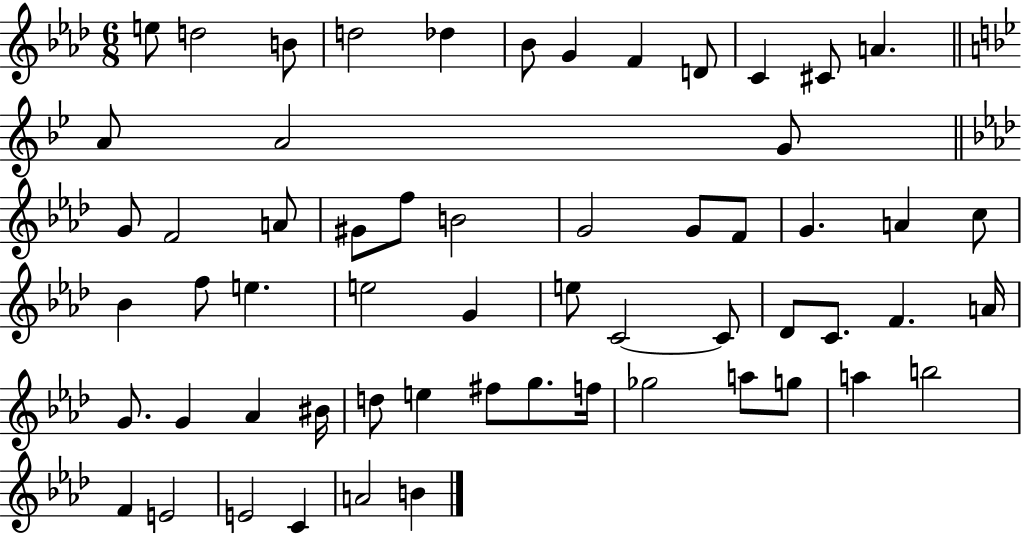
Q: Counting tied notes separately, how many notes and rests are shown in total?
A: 59